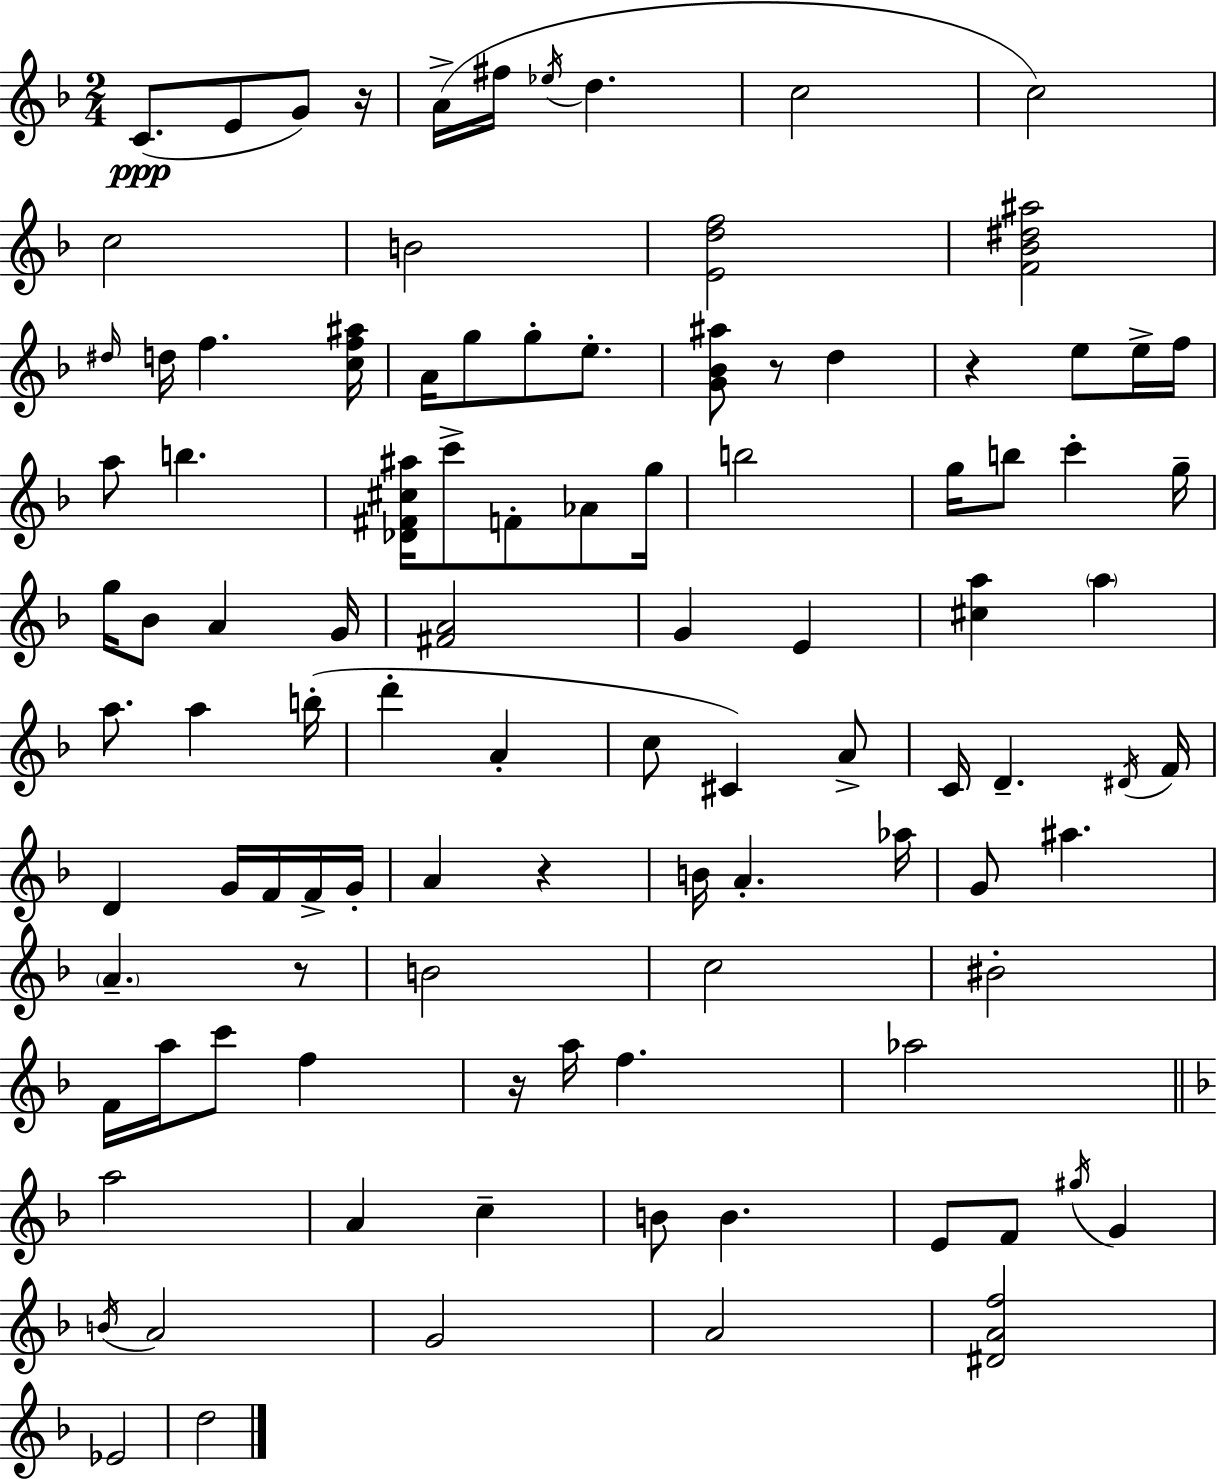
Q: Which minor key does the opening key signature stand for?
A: D minor